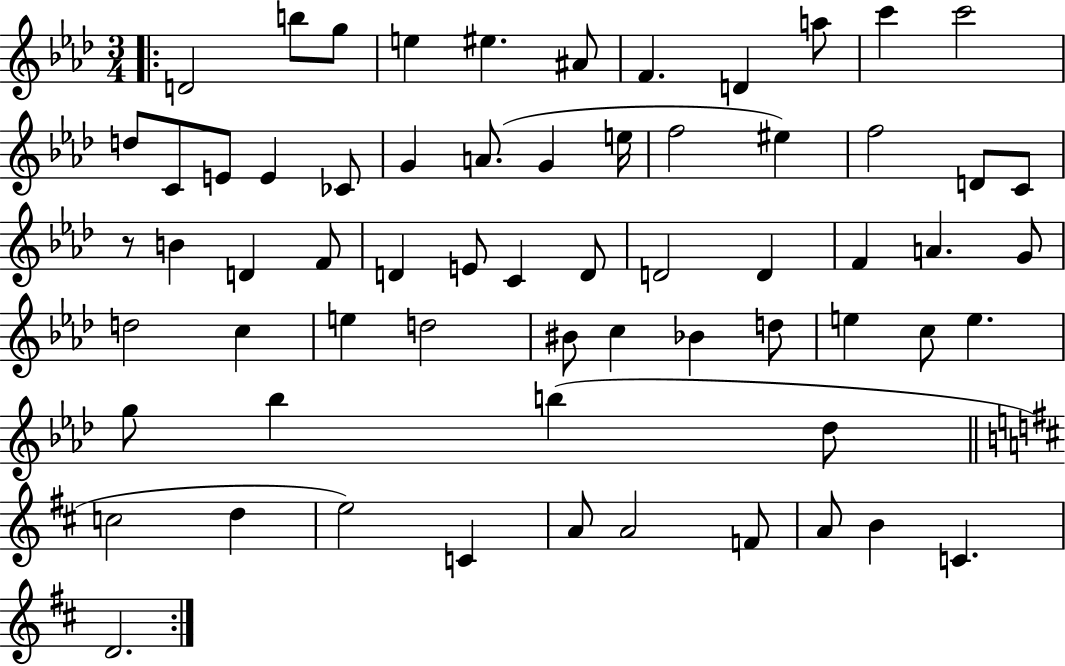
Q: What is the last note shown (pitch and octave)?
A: D4